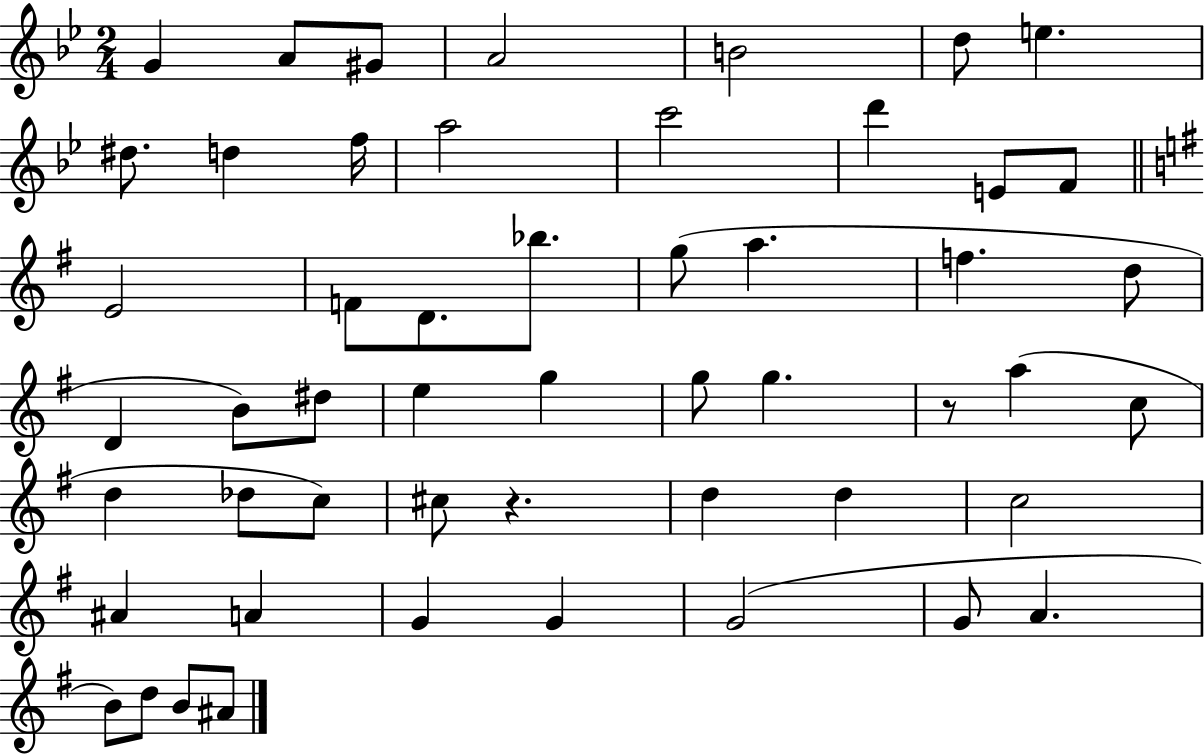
{
  \clef treble
  \numericTimeSignature
  \time 2/4
  \key bes \major
  g'4 a'8 gis'8 | a'2 | b'2 | d''8 e''4. | \break dis''8. d''4 f''16 | a''2 | c'''2 | d'''4 e'8 f'8 | \break \bar "||" \break \key g \major e'2 | f'8 d'8. bes''8. | g''8( a''4. | f''4. d''8 | \break d'4 b'8) dis''8 | e''4 g''4 | g''8 g''4. | r8 a''4( c''8 | \break d''4 des''8 c''8) | cis''8 r4. | d''4 d''4 | c''2 | \break ais'4 a'4 | g'4 g'4 | g'2( | g'8 a'4. | \break b'8) d''8 b'8 ais'8 | \bar "|."
}